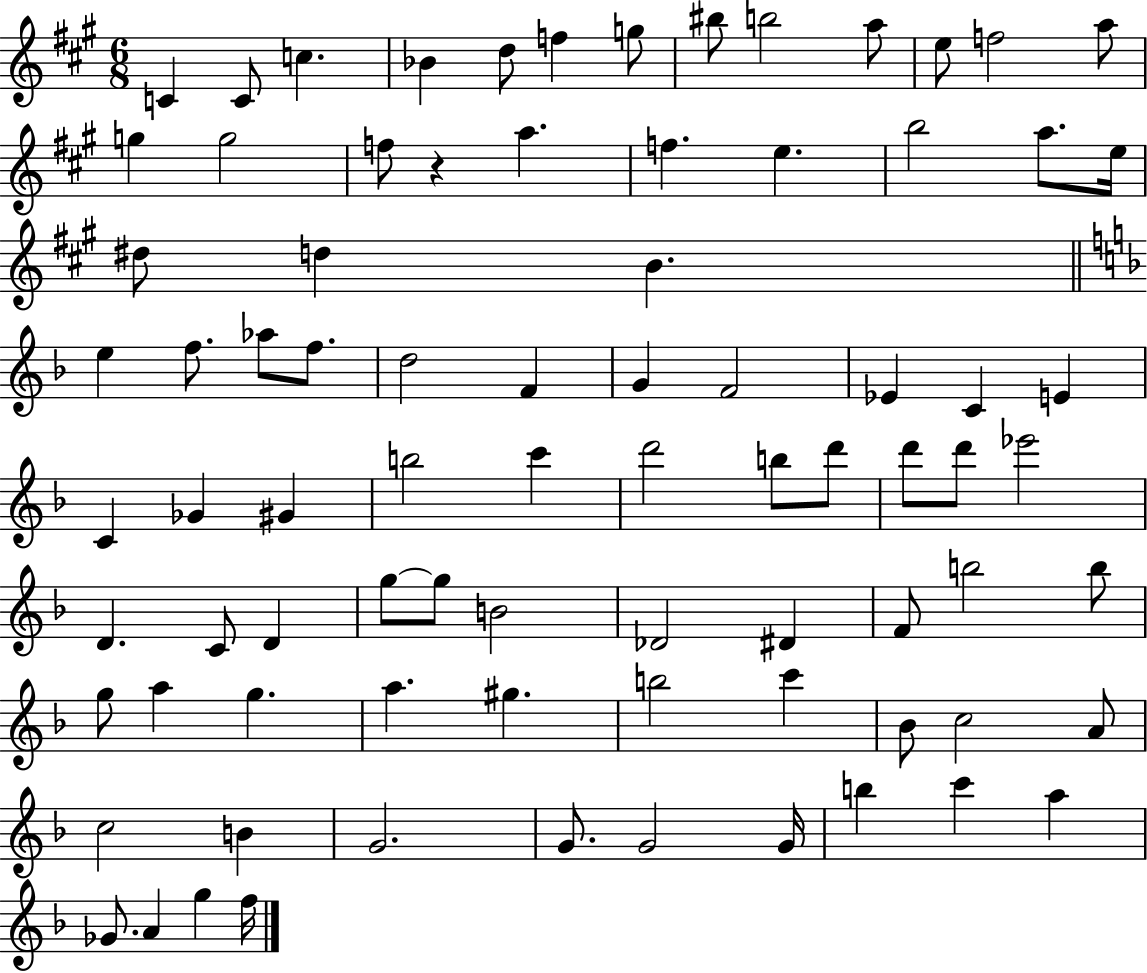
{
  \clef treble
  \numericTimeSignature
  \time 6/8
  \key a \major
  c'4 c'8 c''4. | bes'4 d''8 f''4 g''8 | bis''8 b''2 a''8 | e''8 f''2 a''8 | \break g''4 g''2 | f''8 r4 a''4. | f''4. e''4. | b''2 a''8. e''16 | \break dis''8 d''4 b'4. | \bar "||" \break \key f \major e''4 f''8. aes''8 f''8. | d''2 f'4 | g'4 f'2 | ees'4 c'4 e'4 | \break c'4 ges'4 gis'4 | b''2 c'''4 | d'''2 b''8 d'''8 | d'''8 d'''8 ees'''2 | \break d'4. c'8 d'4 | g''8~ g''8 b'2 | des'2 dis'4 | f'8 b''2 b''8 | \break g''8 a''4 g''4. | a''4. gis''4. | b''2 c'''4 | bes'8 c''2 a'8 | \break c''2 b'4 | g'2. | g'8. g'2 g'16 | b''4 c'''4 a''4 | \break ges'8. a'4 g''4 f''16 | \bar "|."
}